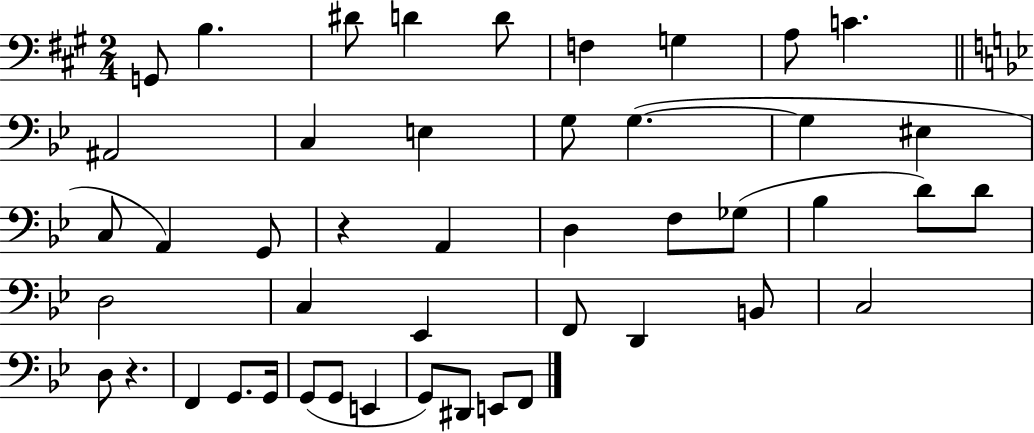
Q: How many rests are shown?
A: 2